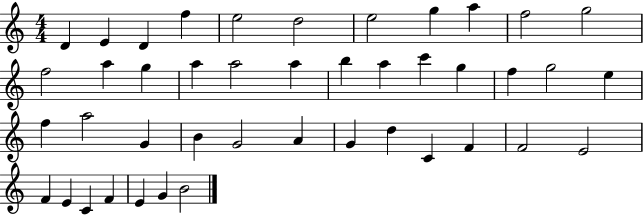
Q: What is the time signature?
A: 4/4